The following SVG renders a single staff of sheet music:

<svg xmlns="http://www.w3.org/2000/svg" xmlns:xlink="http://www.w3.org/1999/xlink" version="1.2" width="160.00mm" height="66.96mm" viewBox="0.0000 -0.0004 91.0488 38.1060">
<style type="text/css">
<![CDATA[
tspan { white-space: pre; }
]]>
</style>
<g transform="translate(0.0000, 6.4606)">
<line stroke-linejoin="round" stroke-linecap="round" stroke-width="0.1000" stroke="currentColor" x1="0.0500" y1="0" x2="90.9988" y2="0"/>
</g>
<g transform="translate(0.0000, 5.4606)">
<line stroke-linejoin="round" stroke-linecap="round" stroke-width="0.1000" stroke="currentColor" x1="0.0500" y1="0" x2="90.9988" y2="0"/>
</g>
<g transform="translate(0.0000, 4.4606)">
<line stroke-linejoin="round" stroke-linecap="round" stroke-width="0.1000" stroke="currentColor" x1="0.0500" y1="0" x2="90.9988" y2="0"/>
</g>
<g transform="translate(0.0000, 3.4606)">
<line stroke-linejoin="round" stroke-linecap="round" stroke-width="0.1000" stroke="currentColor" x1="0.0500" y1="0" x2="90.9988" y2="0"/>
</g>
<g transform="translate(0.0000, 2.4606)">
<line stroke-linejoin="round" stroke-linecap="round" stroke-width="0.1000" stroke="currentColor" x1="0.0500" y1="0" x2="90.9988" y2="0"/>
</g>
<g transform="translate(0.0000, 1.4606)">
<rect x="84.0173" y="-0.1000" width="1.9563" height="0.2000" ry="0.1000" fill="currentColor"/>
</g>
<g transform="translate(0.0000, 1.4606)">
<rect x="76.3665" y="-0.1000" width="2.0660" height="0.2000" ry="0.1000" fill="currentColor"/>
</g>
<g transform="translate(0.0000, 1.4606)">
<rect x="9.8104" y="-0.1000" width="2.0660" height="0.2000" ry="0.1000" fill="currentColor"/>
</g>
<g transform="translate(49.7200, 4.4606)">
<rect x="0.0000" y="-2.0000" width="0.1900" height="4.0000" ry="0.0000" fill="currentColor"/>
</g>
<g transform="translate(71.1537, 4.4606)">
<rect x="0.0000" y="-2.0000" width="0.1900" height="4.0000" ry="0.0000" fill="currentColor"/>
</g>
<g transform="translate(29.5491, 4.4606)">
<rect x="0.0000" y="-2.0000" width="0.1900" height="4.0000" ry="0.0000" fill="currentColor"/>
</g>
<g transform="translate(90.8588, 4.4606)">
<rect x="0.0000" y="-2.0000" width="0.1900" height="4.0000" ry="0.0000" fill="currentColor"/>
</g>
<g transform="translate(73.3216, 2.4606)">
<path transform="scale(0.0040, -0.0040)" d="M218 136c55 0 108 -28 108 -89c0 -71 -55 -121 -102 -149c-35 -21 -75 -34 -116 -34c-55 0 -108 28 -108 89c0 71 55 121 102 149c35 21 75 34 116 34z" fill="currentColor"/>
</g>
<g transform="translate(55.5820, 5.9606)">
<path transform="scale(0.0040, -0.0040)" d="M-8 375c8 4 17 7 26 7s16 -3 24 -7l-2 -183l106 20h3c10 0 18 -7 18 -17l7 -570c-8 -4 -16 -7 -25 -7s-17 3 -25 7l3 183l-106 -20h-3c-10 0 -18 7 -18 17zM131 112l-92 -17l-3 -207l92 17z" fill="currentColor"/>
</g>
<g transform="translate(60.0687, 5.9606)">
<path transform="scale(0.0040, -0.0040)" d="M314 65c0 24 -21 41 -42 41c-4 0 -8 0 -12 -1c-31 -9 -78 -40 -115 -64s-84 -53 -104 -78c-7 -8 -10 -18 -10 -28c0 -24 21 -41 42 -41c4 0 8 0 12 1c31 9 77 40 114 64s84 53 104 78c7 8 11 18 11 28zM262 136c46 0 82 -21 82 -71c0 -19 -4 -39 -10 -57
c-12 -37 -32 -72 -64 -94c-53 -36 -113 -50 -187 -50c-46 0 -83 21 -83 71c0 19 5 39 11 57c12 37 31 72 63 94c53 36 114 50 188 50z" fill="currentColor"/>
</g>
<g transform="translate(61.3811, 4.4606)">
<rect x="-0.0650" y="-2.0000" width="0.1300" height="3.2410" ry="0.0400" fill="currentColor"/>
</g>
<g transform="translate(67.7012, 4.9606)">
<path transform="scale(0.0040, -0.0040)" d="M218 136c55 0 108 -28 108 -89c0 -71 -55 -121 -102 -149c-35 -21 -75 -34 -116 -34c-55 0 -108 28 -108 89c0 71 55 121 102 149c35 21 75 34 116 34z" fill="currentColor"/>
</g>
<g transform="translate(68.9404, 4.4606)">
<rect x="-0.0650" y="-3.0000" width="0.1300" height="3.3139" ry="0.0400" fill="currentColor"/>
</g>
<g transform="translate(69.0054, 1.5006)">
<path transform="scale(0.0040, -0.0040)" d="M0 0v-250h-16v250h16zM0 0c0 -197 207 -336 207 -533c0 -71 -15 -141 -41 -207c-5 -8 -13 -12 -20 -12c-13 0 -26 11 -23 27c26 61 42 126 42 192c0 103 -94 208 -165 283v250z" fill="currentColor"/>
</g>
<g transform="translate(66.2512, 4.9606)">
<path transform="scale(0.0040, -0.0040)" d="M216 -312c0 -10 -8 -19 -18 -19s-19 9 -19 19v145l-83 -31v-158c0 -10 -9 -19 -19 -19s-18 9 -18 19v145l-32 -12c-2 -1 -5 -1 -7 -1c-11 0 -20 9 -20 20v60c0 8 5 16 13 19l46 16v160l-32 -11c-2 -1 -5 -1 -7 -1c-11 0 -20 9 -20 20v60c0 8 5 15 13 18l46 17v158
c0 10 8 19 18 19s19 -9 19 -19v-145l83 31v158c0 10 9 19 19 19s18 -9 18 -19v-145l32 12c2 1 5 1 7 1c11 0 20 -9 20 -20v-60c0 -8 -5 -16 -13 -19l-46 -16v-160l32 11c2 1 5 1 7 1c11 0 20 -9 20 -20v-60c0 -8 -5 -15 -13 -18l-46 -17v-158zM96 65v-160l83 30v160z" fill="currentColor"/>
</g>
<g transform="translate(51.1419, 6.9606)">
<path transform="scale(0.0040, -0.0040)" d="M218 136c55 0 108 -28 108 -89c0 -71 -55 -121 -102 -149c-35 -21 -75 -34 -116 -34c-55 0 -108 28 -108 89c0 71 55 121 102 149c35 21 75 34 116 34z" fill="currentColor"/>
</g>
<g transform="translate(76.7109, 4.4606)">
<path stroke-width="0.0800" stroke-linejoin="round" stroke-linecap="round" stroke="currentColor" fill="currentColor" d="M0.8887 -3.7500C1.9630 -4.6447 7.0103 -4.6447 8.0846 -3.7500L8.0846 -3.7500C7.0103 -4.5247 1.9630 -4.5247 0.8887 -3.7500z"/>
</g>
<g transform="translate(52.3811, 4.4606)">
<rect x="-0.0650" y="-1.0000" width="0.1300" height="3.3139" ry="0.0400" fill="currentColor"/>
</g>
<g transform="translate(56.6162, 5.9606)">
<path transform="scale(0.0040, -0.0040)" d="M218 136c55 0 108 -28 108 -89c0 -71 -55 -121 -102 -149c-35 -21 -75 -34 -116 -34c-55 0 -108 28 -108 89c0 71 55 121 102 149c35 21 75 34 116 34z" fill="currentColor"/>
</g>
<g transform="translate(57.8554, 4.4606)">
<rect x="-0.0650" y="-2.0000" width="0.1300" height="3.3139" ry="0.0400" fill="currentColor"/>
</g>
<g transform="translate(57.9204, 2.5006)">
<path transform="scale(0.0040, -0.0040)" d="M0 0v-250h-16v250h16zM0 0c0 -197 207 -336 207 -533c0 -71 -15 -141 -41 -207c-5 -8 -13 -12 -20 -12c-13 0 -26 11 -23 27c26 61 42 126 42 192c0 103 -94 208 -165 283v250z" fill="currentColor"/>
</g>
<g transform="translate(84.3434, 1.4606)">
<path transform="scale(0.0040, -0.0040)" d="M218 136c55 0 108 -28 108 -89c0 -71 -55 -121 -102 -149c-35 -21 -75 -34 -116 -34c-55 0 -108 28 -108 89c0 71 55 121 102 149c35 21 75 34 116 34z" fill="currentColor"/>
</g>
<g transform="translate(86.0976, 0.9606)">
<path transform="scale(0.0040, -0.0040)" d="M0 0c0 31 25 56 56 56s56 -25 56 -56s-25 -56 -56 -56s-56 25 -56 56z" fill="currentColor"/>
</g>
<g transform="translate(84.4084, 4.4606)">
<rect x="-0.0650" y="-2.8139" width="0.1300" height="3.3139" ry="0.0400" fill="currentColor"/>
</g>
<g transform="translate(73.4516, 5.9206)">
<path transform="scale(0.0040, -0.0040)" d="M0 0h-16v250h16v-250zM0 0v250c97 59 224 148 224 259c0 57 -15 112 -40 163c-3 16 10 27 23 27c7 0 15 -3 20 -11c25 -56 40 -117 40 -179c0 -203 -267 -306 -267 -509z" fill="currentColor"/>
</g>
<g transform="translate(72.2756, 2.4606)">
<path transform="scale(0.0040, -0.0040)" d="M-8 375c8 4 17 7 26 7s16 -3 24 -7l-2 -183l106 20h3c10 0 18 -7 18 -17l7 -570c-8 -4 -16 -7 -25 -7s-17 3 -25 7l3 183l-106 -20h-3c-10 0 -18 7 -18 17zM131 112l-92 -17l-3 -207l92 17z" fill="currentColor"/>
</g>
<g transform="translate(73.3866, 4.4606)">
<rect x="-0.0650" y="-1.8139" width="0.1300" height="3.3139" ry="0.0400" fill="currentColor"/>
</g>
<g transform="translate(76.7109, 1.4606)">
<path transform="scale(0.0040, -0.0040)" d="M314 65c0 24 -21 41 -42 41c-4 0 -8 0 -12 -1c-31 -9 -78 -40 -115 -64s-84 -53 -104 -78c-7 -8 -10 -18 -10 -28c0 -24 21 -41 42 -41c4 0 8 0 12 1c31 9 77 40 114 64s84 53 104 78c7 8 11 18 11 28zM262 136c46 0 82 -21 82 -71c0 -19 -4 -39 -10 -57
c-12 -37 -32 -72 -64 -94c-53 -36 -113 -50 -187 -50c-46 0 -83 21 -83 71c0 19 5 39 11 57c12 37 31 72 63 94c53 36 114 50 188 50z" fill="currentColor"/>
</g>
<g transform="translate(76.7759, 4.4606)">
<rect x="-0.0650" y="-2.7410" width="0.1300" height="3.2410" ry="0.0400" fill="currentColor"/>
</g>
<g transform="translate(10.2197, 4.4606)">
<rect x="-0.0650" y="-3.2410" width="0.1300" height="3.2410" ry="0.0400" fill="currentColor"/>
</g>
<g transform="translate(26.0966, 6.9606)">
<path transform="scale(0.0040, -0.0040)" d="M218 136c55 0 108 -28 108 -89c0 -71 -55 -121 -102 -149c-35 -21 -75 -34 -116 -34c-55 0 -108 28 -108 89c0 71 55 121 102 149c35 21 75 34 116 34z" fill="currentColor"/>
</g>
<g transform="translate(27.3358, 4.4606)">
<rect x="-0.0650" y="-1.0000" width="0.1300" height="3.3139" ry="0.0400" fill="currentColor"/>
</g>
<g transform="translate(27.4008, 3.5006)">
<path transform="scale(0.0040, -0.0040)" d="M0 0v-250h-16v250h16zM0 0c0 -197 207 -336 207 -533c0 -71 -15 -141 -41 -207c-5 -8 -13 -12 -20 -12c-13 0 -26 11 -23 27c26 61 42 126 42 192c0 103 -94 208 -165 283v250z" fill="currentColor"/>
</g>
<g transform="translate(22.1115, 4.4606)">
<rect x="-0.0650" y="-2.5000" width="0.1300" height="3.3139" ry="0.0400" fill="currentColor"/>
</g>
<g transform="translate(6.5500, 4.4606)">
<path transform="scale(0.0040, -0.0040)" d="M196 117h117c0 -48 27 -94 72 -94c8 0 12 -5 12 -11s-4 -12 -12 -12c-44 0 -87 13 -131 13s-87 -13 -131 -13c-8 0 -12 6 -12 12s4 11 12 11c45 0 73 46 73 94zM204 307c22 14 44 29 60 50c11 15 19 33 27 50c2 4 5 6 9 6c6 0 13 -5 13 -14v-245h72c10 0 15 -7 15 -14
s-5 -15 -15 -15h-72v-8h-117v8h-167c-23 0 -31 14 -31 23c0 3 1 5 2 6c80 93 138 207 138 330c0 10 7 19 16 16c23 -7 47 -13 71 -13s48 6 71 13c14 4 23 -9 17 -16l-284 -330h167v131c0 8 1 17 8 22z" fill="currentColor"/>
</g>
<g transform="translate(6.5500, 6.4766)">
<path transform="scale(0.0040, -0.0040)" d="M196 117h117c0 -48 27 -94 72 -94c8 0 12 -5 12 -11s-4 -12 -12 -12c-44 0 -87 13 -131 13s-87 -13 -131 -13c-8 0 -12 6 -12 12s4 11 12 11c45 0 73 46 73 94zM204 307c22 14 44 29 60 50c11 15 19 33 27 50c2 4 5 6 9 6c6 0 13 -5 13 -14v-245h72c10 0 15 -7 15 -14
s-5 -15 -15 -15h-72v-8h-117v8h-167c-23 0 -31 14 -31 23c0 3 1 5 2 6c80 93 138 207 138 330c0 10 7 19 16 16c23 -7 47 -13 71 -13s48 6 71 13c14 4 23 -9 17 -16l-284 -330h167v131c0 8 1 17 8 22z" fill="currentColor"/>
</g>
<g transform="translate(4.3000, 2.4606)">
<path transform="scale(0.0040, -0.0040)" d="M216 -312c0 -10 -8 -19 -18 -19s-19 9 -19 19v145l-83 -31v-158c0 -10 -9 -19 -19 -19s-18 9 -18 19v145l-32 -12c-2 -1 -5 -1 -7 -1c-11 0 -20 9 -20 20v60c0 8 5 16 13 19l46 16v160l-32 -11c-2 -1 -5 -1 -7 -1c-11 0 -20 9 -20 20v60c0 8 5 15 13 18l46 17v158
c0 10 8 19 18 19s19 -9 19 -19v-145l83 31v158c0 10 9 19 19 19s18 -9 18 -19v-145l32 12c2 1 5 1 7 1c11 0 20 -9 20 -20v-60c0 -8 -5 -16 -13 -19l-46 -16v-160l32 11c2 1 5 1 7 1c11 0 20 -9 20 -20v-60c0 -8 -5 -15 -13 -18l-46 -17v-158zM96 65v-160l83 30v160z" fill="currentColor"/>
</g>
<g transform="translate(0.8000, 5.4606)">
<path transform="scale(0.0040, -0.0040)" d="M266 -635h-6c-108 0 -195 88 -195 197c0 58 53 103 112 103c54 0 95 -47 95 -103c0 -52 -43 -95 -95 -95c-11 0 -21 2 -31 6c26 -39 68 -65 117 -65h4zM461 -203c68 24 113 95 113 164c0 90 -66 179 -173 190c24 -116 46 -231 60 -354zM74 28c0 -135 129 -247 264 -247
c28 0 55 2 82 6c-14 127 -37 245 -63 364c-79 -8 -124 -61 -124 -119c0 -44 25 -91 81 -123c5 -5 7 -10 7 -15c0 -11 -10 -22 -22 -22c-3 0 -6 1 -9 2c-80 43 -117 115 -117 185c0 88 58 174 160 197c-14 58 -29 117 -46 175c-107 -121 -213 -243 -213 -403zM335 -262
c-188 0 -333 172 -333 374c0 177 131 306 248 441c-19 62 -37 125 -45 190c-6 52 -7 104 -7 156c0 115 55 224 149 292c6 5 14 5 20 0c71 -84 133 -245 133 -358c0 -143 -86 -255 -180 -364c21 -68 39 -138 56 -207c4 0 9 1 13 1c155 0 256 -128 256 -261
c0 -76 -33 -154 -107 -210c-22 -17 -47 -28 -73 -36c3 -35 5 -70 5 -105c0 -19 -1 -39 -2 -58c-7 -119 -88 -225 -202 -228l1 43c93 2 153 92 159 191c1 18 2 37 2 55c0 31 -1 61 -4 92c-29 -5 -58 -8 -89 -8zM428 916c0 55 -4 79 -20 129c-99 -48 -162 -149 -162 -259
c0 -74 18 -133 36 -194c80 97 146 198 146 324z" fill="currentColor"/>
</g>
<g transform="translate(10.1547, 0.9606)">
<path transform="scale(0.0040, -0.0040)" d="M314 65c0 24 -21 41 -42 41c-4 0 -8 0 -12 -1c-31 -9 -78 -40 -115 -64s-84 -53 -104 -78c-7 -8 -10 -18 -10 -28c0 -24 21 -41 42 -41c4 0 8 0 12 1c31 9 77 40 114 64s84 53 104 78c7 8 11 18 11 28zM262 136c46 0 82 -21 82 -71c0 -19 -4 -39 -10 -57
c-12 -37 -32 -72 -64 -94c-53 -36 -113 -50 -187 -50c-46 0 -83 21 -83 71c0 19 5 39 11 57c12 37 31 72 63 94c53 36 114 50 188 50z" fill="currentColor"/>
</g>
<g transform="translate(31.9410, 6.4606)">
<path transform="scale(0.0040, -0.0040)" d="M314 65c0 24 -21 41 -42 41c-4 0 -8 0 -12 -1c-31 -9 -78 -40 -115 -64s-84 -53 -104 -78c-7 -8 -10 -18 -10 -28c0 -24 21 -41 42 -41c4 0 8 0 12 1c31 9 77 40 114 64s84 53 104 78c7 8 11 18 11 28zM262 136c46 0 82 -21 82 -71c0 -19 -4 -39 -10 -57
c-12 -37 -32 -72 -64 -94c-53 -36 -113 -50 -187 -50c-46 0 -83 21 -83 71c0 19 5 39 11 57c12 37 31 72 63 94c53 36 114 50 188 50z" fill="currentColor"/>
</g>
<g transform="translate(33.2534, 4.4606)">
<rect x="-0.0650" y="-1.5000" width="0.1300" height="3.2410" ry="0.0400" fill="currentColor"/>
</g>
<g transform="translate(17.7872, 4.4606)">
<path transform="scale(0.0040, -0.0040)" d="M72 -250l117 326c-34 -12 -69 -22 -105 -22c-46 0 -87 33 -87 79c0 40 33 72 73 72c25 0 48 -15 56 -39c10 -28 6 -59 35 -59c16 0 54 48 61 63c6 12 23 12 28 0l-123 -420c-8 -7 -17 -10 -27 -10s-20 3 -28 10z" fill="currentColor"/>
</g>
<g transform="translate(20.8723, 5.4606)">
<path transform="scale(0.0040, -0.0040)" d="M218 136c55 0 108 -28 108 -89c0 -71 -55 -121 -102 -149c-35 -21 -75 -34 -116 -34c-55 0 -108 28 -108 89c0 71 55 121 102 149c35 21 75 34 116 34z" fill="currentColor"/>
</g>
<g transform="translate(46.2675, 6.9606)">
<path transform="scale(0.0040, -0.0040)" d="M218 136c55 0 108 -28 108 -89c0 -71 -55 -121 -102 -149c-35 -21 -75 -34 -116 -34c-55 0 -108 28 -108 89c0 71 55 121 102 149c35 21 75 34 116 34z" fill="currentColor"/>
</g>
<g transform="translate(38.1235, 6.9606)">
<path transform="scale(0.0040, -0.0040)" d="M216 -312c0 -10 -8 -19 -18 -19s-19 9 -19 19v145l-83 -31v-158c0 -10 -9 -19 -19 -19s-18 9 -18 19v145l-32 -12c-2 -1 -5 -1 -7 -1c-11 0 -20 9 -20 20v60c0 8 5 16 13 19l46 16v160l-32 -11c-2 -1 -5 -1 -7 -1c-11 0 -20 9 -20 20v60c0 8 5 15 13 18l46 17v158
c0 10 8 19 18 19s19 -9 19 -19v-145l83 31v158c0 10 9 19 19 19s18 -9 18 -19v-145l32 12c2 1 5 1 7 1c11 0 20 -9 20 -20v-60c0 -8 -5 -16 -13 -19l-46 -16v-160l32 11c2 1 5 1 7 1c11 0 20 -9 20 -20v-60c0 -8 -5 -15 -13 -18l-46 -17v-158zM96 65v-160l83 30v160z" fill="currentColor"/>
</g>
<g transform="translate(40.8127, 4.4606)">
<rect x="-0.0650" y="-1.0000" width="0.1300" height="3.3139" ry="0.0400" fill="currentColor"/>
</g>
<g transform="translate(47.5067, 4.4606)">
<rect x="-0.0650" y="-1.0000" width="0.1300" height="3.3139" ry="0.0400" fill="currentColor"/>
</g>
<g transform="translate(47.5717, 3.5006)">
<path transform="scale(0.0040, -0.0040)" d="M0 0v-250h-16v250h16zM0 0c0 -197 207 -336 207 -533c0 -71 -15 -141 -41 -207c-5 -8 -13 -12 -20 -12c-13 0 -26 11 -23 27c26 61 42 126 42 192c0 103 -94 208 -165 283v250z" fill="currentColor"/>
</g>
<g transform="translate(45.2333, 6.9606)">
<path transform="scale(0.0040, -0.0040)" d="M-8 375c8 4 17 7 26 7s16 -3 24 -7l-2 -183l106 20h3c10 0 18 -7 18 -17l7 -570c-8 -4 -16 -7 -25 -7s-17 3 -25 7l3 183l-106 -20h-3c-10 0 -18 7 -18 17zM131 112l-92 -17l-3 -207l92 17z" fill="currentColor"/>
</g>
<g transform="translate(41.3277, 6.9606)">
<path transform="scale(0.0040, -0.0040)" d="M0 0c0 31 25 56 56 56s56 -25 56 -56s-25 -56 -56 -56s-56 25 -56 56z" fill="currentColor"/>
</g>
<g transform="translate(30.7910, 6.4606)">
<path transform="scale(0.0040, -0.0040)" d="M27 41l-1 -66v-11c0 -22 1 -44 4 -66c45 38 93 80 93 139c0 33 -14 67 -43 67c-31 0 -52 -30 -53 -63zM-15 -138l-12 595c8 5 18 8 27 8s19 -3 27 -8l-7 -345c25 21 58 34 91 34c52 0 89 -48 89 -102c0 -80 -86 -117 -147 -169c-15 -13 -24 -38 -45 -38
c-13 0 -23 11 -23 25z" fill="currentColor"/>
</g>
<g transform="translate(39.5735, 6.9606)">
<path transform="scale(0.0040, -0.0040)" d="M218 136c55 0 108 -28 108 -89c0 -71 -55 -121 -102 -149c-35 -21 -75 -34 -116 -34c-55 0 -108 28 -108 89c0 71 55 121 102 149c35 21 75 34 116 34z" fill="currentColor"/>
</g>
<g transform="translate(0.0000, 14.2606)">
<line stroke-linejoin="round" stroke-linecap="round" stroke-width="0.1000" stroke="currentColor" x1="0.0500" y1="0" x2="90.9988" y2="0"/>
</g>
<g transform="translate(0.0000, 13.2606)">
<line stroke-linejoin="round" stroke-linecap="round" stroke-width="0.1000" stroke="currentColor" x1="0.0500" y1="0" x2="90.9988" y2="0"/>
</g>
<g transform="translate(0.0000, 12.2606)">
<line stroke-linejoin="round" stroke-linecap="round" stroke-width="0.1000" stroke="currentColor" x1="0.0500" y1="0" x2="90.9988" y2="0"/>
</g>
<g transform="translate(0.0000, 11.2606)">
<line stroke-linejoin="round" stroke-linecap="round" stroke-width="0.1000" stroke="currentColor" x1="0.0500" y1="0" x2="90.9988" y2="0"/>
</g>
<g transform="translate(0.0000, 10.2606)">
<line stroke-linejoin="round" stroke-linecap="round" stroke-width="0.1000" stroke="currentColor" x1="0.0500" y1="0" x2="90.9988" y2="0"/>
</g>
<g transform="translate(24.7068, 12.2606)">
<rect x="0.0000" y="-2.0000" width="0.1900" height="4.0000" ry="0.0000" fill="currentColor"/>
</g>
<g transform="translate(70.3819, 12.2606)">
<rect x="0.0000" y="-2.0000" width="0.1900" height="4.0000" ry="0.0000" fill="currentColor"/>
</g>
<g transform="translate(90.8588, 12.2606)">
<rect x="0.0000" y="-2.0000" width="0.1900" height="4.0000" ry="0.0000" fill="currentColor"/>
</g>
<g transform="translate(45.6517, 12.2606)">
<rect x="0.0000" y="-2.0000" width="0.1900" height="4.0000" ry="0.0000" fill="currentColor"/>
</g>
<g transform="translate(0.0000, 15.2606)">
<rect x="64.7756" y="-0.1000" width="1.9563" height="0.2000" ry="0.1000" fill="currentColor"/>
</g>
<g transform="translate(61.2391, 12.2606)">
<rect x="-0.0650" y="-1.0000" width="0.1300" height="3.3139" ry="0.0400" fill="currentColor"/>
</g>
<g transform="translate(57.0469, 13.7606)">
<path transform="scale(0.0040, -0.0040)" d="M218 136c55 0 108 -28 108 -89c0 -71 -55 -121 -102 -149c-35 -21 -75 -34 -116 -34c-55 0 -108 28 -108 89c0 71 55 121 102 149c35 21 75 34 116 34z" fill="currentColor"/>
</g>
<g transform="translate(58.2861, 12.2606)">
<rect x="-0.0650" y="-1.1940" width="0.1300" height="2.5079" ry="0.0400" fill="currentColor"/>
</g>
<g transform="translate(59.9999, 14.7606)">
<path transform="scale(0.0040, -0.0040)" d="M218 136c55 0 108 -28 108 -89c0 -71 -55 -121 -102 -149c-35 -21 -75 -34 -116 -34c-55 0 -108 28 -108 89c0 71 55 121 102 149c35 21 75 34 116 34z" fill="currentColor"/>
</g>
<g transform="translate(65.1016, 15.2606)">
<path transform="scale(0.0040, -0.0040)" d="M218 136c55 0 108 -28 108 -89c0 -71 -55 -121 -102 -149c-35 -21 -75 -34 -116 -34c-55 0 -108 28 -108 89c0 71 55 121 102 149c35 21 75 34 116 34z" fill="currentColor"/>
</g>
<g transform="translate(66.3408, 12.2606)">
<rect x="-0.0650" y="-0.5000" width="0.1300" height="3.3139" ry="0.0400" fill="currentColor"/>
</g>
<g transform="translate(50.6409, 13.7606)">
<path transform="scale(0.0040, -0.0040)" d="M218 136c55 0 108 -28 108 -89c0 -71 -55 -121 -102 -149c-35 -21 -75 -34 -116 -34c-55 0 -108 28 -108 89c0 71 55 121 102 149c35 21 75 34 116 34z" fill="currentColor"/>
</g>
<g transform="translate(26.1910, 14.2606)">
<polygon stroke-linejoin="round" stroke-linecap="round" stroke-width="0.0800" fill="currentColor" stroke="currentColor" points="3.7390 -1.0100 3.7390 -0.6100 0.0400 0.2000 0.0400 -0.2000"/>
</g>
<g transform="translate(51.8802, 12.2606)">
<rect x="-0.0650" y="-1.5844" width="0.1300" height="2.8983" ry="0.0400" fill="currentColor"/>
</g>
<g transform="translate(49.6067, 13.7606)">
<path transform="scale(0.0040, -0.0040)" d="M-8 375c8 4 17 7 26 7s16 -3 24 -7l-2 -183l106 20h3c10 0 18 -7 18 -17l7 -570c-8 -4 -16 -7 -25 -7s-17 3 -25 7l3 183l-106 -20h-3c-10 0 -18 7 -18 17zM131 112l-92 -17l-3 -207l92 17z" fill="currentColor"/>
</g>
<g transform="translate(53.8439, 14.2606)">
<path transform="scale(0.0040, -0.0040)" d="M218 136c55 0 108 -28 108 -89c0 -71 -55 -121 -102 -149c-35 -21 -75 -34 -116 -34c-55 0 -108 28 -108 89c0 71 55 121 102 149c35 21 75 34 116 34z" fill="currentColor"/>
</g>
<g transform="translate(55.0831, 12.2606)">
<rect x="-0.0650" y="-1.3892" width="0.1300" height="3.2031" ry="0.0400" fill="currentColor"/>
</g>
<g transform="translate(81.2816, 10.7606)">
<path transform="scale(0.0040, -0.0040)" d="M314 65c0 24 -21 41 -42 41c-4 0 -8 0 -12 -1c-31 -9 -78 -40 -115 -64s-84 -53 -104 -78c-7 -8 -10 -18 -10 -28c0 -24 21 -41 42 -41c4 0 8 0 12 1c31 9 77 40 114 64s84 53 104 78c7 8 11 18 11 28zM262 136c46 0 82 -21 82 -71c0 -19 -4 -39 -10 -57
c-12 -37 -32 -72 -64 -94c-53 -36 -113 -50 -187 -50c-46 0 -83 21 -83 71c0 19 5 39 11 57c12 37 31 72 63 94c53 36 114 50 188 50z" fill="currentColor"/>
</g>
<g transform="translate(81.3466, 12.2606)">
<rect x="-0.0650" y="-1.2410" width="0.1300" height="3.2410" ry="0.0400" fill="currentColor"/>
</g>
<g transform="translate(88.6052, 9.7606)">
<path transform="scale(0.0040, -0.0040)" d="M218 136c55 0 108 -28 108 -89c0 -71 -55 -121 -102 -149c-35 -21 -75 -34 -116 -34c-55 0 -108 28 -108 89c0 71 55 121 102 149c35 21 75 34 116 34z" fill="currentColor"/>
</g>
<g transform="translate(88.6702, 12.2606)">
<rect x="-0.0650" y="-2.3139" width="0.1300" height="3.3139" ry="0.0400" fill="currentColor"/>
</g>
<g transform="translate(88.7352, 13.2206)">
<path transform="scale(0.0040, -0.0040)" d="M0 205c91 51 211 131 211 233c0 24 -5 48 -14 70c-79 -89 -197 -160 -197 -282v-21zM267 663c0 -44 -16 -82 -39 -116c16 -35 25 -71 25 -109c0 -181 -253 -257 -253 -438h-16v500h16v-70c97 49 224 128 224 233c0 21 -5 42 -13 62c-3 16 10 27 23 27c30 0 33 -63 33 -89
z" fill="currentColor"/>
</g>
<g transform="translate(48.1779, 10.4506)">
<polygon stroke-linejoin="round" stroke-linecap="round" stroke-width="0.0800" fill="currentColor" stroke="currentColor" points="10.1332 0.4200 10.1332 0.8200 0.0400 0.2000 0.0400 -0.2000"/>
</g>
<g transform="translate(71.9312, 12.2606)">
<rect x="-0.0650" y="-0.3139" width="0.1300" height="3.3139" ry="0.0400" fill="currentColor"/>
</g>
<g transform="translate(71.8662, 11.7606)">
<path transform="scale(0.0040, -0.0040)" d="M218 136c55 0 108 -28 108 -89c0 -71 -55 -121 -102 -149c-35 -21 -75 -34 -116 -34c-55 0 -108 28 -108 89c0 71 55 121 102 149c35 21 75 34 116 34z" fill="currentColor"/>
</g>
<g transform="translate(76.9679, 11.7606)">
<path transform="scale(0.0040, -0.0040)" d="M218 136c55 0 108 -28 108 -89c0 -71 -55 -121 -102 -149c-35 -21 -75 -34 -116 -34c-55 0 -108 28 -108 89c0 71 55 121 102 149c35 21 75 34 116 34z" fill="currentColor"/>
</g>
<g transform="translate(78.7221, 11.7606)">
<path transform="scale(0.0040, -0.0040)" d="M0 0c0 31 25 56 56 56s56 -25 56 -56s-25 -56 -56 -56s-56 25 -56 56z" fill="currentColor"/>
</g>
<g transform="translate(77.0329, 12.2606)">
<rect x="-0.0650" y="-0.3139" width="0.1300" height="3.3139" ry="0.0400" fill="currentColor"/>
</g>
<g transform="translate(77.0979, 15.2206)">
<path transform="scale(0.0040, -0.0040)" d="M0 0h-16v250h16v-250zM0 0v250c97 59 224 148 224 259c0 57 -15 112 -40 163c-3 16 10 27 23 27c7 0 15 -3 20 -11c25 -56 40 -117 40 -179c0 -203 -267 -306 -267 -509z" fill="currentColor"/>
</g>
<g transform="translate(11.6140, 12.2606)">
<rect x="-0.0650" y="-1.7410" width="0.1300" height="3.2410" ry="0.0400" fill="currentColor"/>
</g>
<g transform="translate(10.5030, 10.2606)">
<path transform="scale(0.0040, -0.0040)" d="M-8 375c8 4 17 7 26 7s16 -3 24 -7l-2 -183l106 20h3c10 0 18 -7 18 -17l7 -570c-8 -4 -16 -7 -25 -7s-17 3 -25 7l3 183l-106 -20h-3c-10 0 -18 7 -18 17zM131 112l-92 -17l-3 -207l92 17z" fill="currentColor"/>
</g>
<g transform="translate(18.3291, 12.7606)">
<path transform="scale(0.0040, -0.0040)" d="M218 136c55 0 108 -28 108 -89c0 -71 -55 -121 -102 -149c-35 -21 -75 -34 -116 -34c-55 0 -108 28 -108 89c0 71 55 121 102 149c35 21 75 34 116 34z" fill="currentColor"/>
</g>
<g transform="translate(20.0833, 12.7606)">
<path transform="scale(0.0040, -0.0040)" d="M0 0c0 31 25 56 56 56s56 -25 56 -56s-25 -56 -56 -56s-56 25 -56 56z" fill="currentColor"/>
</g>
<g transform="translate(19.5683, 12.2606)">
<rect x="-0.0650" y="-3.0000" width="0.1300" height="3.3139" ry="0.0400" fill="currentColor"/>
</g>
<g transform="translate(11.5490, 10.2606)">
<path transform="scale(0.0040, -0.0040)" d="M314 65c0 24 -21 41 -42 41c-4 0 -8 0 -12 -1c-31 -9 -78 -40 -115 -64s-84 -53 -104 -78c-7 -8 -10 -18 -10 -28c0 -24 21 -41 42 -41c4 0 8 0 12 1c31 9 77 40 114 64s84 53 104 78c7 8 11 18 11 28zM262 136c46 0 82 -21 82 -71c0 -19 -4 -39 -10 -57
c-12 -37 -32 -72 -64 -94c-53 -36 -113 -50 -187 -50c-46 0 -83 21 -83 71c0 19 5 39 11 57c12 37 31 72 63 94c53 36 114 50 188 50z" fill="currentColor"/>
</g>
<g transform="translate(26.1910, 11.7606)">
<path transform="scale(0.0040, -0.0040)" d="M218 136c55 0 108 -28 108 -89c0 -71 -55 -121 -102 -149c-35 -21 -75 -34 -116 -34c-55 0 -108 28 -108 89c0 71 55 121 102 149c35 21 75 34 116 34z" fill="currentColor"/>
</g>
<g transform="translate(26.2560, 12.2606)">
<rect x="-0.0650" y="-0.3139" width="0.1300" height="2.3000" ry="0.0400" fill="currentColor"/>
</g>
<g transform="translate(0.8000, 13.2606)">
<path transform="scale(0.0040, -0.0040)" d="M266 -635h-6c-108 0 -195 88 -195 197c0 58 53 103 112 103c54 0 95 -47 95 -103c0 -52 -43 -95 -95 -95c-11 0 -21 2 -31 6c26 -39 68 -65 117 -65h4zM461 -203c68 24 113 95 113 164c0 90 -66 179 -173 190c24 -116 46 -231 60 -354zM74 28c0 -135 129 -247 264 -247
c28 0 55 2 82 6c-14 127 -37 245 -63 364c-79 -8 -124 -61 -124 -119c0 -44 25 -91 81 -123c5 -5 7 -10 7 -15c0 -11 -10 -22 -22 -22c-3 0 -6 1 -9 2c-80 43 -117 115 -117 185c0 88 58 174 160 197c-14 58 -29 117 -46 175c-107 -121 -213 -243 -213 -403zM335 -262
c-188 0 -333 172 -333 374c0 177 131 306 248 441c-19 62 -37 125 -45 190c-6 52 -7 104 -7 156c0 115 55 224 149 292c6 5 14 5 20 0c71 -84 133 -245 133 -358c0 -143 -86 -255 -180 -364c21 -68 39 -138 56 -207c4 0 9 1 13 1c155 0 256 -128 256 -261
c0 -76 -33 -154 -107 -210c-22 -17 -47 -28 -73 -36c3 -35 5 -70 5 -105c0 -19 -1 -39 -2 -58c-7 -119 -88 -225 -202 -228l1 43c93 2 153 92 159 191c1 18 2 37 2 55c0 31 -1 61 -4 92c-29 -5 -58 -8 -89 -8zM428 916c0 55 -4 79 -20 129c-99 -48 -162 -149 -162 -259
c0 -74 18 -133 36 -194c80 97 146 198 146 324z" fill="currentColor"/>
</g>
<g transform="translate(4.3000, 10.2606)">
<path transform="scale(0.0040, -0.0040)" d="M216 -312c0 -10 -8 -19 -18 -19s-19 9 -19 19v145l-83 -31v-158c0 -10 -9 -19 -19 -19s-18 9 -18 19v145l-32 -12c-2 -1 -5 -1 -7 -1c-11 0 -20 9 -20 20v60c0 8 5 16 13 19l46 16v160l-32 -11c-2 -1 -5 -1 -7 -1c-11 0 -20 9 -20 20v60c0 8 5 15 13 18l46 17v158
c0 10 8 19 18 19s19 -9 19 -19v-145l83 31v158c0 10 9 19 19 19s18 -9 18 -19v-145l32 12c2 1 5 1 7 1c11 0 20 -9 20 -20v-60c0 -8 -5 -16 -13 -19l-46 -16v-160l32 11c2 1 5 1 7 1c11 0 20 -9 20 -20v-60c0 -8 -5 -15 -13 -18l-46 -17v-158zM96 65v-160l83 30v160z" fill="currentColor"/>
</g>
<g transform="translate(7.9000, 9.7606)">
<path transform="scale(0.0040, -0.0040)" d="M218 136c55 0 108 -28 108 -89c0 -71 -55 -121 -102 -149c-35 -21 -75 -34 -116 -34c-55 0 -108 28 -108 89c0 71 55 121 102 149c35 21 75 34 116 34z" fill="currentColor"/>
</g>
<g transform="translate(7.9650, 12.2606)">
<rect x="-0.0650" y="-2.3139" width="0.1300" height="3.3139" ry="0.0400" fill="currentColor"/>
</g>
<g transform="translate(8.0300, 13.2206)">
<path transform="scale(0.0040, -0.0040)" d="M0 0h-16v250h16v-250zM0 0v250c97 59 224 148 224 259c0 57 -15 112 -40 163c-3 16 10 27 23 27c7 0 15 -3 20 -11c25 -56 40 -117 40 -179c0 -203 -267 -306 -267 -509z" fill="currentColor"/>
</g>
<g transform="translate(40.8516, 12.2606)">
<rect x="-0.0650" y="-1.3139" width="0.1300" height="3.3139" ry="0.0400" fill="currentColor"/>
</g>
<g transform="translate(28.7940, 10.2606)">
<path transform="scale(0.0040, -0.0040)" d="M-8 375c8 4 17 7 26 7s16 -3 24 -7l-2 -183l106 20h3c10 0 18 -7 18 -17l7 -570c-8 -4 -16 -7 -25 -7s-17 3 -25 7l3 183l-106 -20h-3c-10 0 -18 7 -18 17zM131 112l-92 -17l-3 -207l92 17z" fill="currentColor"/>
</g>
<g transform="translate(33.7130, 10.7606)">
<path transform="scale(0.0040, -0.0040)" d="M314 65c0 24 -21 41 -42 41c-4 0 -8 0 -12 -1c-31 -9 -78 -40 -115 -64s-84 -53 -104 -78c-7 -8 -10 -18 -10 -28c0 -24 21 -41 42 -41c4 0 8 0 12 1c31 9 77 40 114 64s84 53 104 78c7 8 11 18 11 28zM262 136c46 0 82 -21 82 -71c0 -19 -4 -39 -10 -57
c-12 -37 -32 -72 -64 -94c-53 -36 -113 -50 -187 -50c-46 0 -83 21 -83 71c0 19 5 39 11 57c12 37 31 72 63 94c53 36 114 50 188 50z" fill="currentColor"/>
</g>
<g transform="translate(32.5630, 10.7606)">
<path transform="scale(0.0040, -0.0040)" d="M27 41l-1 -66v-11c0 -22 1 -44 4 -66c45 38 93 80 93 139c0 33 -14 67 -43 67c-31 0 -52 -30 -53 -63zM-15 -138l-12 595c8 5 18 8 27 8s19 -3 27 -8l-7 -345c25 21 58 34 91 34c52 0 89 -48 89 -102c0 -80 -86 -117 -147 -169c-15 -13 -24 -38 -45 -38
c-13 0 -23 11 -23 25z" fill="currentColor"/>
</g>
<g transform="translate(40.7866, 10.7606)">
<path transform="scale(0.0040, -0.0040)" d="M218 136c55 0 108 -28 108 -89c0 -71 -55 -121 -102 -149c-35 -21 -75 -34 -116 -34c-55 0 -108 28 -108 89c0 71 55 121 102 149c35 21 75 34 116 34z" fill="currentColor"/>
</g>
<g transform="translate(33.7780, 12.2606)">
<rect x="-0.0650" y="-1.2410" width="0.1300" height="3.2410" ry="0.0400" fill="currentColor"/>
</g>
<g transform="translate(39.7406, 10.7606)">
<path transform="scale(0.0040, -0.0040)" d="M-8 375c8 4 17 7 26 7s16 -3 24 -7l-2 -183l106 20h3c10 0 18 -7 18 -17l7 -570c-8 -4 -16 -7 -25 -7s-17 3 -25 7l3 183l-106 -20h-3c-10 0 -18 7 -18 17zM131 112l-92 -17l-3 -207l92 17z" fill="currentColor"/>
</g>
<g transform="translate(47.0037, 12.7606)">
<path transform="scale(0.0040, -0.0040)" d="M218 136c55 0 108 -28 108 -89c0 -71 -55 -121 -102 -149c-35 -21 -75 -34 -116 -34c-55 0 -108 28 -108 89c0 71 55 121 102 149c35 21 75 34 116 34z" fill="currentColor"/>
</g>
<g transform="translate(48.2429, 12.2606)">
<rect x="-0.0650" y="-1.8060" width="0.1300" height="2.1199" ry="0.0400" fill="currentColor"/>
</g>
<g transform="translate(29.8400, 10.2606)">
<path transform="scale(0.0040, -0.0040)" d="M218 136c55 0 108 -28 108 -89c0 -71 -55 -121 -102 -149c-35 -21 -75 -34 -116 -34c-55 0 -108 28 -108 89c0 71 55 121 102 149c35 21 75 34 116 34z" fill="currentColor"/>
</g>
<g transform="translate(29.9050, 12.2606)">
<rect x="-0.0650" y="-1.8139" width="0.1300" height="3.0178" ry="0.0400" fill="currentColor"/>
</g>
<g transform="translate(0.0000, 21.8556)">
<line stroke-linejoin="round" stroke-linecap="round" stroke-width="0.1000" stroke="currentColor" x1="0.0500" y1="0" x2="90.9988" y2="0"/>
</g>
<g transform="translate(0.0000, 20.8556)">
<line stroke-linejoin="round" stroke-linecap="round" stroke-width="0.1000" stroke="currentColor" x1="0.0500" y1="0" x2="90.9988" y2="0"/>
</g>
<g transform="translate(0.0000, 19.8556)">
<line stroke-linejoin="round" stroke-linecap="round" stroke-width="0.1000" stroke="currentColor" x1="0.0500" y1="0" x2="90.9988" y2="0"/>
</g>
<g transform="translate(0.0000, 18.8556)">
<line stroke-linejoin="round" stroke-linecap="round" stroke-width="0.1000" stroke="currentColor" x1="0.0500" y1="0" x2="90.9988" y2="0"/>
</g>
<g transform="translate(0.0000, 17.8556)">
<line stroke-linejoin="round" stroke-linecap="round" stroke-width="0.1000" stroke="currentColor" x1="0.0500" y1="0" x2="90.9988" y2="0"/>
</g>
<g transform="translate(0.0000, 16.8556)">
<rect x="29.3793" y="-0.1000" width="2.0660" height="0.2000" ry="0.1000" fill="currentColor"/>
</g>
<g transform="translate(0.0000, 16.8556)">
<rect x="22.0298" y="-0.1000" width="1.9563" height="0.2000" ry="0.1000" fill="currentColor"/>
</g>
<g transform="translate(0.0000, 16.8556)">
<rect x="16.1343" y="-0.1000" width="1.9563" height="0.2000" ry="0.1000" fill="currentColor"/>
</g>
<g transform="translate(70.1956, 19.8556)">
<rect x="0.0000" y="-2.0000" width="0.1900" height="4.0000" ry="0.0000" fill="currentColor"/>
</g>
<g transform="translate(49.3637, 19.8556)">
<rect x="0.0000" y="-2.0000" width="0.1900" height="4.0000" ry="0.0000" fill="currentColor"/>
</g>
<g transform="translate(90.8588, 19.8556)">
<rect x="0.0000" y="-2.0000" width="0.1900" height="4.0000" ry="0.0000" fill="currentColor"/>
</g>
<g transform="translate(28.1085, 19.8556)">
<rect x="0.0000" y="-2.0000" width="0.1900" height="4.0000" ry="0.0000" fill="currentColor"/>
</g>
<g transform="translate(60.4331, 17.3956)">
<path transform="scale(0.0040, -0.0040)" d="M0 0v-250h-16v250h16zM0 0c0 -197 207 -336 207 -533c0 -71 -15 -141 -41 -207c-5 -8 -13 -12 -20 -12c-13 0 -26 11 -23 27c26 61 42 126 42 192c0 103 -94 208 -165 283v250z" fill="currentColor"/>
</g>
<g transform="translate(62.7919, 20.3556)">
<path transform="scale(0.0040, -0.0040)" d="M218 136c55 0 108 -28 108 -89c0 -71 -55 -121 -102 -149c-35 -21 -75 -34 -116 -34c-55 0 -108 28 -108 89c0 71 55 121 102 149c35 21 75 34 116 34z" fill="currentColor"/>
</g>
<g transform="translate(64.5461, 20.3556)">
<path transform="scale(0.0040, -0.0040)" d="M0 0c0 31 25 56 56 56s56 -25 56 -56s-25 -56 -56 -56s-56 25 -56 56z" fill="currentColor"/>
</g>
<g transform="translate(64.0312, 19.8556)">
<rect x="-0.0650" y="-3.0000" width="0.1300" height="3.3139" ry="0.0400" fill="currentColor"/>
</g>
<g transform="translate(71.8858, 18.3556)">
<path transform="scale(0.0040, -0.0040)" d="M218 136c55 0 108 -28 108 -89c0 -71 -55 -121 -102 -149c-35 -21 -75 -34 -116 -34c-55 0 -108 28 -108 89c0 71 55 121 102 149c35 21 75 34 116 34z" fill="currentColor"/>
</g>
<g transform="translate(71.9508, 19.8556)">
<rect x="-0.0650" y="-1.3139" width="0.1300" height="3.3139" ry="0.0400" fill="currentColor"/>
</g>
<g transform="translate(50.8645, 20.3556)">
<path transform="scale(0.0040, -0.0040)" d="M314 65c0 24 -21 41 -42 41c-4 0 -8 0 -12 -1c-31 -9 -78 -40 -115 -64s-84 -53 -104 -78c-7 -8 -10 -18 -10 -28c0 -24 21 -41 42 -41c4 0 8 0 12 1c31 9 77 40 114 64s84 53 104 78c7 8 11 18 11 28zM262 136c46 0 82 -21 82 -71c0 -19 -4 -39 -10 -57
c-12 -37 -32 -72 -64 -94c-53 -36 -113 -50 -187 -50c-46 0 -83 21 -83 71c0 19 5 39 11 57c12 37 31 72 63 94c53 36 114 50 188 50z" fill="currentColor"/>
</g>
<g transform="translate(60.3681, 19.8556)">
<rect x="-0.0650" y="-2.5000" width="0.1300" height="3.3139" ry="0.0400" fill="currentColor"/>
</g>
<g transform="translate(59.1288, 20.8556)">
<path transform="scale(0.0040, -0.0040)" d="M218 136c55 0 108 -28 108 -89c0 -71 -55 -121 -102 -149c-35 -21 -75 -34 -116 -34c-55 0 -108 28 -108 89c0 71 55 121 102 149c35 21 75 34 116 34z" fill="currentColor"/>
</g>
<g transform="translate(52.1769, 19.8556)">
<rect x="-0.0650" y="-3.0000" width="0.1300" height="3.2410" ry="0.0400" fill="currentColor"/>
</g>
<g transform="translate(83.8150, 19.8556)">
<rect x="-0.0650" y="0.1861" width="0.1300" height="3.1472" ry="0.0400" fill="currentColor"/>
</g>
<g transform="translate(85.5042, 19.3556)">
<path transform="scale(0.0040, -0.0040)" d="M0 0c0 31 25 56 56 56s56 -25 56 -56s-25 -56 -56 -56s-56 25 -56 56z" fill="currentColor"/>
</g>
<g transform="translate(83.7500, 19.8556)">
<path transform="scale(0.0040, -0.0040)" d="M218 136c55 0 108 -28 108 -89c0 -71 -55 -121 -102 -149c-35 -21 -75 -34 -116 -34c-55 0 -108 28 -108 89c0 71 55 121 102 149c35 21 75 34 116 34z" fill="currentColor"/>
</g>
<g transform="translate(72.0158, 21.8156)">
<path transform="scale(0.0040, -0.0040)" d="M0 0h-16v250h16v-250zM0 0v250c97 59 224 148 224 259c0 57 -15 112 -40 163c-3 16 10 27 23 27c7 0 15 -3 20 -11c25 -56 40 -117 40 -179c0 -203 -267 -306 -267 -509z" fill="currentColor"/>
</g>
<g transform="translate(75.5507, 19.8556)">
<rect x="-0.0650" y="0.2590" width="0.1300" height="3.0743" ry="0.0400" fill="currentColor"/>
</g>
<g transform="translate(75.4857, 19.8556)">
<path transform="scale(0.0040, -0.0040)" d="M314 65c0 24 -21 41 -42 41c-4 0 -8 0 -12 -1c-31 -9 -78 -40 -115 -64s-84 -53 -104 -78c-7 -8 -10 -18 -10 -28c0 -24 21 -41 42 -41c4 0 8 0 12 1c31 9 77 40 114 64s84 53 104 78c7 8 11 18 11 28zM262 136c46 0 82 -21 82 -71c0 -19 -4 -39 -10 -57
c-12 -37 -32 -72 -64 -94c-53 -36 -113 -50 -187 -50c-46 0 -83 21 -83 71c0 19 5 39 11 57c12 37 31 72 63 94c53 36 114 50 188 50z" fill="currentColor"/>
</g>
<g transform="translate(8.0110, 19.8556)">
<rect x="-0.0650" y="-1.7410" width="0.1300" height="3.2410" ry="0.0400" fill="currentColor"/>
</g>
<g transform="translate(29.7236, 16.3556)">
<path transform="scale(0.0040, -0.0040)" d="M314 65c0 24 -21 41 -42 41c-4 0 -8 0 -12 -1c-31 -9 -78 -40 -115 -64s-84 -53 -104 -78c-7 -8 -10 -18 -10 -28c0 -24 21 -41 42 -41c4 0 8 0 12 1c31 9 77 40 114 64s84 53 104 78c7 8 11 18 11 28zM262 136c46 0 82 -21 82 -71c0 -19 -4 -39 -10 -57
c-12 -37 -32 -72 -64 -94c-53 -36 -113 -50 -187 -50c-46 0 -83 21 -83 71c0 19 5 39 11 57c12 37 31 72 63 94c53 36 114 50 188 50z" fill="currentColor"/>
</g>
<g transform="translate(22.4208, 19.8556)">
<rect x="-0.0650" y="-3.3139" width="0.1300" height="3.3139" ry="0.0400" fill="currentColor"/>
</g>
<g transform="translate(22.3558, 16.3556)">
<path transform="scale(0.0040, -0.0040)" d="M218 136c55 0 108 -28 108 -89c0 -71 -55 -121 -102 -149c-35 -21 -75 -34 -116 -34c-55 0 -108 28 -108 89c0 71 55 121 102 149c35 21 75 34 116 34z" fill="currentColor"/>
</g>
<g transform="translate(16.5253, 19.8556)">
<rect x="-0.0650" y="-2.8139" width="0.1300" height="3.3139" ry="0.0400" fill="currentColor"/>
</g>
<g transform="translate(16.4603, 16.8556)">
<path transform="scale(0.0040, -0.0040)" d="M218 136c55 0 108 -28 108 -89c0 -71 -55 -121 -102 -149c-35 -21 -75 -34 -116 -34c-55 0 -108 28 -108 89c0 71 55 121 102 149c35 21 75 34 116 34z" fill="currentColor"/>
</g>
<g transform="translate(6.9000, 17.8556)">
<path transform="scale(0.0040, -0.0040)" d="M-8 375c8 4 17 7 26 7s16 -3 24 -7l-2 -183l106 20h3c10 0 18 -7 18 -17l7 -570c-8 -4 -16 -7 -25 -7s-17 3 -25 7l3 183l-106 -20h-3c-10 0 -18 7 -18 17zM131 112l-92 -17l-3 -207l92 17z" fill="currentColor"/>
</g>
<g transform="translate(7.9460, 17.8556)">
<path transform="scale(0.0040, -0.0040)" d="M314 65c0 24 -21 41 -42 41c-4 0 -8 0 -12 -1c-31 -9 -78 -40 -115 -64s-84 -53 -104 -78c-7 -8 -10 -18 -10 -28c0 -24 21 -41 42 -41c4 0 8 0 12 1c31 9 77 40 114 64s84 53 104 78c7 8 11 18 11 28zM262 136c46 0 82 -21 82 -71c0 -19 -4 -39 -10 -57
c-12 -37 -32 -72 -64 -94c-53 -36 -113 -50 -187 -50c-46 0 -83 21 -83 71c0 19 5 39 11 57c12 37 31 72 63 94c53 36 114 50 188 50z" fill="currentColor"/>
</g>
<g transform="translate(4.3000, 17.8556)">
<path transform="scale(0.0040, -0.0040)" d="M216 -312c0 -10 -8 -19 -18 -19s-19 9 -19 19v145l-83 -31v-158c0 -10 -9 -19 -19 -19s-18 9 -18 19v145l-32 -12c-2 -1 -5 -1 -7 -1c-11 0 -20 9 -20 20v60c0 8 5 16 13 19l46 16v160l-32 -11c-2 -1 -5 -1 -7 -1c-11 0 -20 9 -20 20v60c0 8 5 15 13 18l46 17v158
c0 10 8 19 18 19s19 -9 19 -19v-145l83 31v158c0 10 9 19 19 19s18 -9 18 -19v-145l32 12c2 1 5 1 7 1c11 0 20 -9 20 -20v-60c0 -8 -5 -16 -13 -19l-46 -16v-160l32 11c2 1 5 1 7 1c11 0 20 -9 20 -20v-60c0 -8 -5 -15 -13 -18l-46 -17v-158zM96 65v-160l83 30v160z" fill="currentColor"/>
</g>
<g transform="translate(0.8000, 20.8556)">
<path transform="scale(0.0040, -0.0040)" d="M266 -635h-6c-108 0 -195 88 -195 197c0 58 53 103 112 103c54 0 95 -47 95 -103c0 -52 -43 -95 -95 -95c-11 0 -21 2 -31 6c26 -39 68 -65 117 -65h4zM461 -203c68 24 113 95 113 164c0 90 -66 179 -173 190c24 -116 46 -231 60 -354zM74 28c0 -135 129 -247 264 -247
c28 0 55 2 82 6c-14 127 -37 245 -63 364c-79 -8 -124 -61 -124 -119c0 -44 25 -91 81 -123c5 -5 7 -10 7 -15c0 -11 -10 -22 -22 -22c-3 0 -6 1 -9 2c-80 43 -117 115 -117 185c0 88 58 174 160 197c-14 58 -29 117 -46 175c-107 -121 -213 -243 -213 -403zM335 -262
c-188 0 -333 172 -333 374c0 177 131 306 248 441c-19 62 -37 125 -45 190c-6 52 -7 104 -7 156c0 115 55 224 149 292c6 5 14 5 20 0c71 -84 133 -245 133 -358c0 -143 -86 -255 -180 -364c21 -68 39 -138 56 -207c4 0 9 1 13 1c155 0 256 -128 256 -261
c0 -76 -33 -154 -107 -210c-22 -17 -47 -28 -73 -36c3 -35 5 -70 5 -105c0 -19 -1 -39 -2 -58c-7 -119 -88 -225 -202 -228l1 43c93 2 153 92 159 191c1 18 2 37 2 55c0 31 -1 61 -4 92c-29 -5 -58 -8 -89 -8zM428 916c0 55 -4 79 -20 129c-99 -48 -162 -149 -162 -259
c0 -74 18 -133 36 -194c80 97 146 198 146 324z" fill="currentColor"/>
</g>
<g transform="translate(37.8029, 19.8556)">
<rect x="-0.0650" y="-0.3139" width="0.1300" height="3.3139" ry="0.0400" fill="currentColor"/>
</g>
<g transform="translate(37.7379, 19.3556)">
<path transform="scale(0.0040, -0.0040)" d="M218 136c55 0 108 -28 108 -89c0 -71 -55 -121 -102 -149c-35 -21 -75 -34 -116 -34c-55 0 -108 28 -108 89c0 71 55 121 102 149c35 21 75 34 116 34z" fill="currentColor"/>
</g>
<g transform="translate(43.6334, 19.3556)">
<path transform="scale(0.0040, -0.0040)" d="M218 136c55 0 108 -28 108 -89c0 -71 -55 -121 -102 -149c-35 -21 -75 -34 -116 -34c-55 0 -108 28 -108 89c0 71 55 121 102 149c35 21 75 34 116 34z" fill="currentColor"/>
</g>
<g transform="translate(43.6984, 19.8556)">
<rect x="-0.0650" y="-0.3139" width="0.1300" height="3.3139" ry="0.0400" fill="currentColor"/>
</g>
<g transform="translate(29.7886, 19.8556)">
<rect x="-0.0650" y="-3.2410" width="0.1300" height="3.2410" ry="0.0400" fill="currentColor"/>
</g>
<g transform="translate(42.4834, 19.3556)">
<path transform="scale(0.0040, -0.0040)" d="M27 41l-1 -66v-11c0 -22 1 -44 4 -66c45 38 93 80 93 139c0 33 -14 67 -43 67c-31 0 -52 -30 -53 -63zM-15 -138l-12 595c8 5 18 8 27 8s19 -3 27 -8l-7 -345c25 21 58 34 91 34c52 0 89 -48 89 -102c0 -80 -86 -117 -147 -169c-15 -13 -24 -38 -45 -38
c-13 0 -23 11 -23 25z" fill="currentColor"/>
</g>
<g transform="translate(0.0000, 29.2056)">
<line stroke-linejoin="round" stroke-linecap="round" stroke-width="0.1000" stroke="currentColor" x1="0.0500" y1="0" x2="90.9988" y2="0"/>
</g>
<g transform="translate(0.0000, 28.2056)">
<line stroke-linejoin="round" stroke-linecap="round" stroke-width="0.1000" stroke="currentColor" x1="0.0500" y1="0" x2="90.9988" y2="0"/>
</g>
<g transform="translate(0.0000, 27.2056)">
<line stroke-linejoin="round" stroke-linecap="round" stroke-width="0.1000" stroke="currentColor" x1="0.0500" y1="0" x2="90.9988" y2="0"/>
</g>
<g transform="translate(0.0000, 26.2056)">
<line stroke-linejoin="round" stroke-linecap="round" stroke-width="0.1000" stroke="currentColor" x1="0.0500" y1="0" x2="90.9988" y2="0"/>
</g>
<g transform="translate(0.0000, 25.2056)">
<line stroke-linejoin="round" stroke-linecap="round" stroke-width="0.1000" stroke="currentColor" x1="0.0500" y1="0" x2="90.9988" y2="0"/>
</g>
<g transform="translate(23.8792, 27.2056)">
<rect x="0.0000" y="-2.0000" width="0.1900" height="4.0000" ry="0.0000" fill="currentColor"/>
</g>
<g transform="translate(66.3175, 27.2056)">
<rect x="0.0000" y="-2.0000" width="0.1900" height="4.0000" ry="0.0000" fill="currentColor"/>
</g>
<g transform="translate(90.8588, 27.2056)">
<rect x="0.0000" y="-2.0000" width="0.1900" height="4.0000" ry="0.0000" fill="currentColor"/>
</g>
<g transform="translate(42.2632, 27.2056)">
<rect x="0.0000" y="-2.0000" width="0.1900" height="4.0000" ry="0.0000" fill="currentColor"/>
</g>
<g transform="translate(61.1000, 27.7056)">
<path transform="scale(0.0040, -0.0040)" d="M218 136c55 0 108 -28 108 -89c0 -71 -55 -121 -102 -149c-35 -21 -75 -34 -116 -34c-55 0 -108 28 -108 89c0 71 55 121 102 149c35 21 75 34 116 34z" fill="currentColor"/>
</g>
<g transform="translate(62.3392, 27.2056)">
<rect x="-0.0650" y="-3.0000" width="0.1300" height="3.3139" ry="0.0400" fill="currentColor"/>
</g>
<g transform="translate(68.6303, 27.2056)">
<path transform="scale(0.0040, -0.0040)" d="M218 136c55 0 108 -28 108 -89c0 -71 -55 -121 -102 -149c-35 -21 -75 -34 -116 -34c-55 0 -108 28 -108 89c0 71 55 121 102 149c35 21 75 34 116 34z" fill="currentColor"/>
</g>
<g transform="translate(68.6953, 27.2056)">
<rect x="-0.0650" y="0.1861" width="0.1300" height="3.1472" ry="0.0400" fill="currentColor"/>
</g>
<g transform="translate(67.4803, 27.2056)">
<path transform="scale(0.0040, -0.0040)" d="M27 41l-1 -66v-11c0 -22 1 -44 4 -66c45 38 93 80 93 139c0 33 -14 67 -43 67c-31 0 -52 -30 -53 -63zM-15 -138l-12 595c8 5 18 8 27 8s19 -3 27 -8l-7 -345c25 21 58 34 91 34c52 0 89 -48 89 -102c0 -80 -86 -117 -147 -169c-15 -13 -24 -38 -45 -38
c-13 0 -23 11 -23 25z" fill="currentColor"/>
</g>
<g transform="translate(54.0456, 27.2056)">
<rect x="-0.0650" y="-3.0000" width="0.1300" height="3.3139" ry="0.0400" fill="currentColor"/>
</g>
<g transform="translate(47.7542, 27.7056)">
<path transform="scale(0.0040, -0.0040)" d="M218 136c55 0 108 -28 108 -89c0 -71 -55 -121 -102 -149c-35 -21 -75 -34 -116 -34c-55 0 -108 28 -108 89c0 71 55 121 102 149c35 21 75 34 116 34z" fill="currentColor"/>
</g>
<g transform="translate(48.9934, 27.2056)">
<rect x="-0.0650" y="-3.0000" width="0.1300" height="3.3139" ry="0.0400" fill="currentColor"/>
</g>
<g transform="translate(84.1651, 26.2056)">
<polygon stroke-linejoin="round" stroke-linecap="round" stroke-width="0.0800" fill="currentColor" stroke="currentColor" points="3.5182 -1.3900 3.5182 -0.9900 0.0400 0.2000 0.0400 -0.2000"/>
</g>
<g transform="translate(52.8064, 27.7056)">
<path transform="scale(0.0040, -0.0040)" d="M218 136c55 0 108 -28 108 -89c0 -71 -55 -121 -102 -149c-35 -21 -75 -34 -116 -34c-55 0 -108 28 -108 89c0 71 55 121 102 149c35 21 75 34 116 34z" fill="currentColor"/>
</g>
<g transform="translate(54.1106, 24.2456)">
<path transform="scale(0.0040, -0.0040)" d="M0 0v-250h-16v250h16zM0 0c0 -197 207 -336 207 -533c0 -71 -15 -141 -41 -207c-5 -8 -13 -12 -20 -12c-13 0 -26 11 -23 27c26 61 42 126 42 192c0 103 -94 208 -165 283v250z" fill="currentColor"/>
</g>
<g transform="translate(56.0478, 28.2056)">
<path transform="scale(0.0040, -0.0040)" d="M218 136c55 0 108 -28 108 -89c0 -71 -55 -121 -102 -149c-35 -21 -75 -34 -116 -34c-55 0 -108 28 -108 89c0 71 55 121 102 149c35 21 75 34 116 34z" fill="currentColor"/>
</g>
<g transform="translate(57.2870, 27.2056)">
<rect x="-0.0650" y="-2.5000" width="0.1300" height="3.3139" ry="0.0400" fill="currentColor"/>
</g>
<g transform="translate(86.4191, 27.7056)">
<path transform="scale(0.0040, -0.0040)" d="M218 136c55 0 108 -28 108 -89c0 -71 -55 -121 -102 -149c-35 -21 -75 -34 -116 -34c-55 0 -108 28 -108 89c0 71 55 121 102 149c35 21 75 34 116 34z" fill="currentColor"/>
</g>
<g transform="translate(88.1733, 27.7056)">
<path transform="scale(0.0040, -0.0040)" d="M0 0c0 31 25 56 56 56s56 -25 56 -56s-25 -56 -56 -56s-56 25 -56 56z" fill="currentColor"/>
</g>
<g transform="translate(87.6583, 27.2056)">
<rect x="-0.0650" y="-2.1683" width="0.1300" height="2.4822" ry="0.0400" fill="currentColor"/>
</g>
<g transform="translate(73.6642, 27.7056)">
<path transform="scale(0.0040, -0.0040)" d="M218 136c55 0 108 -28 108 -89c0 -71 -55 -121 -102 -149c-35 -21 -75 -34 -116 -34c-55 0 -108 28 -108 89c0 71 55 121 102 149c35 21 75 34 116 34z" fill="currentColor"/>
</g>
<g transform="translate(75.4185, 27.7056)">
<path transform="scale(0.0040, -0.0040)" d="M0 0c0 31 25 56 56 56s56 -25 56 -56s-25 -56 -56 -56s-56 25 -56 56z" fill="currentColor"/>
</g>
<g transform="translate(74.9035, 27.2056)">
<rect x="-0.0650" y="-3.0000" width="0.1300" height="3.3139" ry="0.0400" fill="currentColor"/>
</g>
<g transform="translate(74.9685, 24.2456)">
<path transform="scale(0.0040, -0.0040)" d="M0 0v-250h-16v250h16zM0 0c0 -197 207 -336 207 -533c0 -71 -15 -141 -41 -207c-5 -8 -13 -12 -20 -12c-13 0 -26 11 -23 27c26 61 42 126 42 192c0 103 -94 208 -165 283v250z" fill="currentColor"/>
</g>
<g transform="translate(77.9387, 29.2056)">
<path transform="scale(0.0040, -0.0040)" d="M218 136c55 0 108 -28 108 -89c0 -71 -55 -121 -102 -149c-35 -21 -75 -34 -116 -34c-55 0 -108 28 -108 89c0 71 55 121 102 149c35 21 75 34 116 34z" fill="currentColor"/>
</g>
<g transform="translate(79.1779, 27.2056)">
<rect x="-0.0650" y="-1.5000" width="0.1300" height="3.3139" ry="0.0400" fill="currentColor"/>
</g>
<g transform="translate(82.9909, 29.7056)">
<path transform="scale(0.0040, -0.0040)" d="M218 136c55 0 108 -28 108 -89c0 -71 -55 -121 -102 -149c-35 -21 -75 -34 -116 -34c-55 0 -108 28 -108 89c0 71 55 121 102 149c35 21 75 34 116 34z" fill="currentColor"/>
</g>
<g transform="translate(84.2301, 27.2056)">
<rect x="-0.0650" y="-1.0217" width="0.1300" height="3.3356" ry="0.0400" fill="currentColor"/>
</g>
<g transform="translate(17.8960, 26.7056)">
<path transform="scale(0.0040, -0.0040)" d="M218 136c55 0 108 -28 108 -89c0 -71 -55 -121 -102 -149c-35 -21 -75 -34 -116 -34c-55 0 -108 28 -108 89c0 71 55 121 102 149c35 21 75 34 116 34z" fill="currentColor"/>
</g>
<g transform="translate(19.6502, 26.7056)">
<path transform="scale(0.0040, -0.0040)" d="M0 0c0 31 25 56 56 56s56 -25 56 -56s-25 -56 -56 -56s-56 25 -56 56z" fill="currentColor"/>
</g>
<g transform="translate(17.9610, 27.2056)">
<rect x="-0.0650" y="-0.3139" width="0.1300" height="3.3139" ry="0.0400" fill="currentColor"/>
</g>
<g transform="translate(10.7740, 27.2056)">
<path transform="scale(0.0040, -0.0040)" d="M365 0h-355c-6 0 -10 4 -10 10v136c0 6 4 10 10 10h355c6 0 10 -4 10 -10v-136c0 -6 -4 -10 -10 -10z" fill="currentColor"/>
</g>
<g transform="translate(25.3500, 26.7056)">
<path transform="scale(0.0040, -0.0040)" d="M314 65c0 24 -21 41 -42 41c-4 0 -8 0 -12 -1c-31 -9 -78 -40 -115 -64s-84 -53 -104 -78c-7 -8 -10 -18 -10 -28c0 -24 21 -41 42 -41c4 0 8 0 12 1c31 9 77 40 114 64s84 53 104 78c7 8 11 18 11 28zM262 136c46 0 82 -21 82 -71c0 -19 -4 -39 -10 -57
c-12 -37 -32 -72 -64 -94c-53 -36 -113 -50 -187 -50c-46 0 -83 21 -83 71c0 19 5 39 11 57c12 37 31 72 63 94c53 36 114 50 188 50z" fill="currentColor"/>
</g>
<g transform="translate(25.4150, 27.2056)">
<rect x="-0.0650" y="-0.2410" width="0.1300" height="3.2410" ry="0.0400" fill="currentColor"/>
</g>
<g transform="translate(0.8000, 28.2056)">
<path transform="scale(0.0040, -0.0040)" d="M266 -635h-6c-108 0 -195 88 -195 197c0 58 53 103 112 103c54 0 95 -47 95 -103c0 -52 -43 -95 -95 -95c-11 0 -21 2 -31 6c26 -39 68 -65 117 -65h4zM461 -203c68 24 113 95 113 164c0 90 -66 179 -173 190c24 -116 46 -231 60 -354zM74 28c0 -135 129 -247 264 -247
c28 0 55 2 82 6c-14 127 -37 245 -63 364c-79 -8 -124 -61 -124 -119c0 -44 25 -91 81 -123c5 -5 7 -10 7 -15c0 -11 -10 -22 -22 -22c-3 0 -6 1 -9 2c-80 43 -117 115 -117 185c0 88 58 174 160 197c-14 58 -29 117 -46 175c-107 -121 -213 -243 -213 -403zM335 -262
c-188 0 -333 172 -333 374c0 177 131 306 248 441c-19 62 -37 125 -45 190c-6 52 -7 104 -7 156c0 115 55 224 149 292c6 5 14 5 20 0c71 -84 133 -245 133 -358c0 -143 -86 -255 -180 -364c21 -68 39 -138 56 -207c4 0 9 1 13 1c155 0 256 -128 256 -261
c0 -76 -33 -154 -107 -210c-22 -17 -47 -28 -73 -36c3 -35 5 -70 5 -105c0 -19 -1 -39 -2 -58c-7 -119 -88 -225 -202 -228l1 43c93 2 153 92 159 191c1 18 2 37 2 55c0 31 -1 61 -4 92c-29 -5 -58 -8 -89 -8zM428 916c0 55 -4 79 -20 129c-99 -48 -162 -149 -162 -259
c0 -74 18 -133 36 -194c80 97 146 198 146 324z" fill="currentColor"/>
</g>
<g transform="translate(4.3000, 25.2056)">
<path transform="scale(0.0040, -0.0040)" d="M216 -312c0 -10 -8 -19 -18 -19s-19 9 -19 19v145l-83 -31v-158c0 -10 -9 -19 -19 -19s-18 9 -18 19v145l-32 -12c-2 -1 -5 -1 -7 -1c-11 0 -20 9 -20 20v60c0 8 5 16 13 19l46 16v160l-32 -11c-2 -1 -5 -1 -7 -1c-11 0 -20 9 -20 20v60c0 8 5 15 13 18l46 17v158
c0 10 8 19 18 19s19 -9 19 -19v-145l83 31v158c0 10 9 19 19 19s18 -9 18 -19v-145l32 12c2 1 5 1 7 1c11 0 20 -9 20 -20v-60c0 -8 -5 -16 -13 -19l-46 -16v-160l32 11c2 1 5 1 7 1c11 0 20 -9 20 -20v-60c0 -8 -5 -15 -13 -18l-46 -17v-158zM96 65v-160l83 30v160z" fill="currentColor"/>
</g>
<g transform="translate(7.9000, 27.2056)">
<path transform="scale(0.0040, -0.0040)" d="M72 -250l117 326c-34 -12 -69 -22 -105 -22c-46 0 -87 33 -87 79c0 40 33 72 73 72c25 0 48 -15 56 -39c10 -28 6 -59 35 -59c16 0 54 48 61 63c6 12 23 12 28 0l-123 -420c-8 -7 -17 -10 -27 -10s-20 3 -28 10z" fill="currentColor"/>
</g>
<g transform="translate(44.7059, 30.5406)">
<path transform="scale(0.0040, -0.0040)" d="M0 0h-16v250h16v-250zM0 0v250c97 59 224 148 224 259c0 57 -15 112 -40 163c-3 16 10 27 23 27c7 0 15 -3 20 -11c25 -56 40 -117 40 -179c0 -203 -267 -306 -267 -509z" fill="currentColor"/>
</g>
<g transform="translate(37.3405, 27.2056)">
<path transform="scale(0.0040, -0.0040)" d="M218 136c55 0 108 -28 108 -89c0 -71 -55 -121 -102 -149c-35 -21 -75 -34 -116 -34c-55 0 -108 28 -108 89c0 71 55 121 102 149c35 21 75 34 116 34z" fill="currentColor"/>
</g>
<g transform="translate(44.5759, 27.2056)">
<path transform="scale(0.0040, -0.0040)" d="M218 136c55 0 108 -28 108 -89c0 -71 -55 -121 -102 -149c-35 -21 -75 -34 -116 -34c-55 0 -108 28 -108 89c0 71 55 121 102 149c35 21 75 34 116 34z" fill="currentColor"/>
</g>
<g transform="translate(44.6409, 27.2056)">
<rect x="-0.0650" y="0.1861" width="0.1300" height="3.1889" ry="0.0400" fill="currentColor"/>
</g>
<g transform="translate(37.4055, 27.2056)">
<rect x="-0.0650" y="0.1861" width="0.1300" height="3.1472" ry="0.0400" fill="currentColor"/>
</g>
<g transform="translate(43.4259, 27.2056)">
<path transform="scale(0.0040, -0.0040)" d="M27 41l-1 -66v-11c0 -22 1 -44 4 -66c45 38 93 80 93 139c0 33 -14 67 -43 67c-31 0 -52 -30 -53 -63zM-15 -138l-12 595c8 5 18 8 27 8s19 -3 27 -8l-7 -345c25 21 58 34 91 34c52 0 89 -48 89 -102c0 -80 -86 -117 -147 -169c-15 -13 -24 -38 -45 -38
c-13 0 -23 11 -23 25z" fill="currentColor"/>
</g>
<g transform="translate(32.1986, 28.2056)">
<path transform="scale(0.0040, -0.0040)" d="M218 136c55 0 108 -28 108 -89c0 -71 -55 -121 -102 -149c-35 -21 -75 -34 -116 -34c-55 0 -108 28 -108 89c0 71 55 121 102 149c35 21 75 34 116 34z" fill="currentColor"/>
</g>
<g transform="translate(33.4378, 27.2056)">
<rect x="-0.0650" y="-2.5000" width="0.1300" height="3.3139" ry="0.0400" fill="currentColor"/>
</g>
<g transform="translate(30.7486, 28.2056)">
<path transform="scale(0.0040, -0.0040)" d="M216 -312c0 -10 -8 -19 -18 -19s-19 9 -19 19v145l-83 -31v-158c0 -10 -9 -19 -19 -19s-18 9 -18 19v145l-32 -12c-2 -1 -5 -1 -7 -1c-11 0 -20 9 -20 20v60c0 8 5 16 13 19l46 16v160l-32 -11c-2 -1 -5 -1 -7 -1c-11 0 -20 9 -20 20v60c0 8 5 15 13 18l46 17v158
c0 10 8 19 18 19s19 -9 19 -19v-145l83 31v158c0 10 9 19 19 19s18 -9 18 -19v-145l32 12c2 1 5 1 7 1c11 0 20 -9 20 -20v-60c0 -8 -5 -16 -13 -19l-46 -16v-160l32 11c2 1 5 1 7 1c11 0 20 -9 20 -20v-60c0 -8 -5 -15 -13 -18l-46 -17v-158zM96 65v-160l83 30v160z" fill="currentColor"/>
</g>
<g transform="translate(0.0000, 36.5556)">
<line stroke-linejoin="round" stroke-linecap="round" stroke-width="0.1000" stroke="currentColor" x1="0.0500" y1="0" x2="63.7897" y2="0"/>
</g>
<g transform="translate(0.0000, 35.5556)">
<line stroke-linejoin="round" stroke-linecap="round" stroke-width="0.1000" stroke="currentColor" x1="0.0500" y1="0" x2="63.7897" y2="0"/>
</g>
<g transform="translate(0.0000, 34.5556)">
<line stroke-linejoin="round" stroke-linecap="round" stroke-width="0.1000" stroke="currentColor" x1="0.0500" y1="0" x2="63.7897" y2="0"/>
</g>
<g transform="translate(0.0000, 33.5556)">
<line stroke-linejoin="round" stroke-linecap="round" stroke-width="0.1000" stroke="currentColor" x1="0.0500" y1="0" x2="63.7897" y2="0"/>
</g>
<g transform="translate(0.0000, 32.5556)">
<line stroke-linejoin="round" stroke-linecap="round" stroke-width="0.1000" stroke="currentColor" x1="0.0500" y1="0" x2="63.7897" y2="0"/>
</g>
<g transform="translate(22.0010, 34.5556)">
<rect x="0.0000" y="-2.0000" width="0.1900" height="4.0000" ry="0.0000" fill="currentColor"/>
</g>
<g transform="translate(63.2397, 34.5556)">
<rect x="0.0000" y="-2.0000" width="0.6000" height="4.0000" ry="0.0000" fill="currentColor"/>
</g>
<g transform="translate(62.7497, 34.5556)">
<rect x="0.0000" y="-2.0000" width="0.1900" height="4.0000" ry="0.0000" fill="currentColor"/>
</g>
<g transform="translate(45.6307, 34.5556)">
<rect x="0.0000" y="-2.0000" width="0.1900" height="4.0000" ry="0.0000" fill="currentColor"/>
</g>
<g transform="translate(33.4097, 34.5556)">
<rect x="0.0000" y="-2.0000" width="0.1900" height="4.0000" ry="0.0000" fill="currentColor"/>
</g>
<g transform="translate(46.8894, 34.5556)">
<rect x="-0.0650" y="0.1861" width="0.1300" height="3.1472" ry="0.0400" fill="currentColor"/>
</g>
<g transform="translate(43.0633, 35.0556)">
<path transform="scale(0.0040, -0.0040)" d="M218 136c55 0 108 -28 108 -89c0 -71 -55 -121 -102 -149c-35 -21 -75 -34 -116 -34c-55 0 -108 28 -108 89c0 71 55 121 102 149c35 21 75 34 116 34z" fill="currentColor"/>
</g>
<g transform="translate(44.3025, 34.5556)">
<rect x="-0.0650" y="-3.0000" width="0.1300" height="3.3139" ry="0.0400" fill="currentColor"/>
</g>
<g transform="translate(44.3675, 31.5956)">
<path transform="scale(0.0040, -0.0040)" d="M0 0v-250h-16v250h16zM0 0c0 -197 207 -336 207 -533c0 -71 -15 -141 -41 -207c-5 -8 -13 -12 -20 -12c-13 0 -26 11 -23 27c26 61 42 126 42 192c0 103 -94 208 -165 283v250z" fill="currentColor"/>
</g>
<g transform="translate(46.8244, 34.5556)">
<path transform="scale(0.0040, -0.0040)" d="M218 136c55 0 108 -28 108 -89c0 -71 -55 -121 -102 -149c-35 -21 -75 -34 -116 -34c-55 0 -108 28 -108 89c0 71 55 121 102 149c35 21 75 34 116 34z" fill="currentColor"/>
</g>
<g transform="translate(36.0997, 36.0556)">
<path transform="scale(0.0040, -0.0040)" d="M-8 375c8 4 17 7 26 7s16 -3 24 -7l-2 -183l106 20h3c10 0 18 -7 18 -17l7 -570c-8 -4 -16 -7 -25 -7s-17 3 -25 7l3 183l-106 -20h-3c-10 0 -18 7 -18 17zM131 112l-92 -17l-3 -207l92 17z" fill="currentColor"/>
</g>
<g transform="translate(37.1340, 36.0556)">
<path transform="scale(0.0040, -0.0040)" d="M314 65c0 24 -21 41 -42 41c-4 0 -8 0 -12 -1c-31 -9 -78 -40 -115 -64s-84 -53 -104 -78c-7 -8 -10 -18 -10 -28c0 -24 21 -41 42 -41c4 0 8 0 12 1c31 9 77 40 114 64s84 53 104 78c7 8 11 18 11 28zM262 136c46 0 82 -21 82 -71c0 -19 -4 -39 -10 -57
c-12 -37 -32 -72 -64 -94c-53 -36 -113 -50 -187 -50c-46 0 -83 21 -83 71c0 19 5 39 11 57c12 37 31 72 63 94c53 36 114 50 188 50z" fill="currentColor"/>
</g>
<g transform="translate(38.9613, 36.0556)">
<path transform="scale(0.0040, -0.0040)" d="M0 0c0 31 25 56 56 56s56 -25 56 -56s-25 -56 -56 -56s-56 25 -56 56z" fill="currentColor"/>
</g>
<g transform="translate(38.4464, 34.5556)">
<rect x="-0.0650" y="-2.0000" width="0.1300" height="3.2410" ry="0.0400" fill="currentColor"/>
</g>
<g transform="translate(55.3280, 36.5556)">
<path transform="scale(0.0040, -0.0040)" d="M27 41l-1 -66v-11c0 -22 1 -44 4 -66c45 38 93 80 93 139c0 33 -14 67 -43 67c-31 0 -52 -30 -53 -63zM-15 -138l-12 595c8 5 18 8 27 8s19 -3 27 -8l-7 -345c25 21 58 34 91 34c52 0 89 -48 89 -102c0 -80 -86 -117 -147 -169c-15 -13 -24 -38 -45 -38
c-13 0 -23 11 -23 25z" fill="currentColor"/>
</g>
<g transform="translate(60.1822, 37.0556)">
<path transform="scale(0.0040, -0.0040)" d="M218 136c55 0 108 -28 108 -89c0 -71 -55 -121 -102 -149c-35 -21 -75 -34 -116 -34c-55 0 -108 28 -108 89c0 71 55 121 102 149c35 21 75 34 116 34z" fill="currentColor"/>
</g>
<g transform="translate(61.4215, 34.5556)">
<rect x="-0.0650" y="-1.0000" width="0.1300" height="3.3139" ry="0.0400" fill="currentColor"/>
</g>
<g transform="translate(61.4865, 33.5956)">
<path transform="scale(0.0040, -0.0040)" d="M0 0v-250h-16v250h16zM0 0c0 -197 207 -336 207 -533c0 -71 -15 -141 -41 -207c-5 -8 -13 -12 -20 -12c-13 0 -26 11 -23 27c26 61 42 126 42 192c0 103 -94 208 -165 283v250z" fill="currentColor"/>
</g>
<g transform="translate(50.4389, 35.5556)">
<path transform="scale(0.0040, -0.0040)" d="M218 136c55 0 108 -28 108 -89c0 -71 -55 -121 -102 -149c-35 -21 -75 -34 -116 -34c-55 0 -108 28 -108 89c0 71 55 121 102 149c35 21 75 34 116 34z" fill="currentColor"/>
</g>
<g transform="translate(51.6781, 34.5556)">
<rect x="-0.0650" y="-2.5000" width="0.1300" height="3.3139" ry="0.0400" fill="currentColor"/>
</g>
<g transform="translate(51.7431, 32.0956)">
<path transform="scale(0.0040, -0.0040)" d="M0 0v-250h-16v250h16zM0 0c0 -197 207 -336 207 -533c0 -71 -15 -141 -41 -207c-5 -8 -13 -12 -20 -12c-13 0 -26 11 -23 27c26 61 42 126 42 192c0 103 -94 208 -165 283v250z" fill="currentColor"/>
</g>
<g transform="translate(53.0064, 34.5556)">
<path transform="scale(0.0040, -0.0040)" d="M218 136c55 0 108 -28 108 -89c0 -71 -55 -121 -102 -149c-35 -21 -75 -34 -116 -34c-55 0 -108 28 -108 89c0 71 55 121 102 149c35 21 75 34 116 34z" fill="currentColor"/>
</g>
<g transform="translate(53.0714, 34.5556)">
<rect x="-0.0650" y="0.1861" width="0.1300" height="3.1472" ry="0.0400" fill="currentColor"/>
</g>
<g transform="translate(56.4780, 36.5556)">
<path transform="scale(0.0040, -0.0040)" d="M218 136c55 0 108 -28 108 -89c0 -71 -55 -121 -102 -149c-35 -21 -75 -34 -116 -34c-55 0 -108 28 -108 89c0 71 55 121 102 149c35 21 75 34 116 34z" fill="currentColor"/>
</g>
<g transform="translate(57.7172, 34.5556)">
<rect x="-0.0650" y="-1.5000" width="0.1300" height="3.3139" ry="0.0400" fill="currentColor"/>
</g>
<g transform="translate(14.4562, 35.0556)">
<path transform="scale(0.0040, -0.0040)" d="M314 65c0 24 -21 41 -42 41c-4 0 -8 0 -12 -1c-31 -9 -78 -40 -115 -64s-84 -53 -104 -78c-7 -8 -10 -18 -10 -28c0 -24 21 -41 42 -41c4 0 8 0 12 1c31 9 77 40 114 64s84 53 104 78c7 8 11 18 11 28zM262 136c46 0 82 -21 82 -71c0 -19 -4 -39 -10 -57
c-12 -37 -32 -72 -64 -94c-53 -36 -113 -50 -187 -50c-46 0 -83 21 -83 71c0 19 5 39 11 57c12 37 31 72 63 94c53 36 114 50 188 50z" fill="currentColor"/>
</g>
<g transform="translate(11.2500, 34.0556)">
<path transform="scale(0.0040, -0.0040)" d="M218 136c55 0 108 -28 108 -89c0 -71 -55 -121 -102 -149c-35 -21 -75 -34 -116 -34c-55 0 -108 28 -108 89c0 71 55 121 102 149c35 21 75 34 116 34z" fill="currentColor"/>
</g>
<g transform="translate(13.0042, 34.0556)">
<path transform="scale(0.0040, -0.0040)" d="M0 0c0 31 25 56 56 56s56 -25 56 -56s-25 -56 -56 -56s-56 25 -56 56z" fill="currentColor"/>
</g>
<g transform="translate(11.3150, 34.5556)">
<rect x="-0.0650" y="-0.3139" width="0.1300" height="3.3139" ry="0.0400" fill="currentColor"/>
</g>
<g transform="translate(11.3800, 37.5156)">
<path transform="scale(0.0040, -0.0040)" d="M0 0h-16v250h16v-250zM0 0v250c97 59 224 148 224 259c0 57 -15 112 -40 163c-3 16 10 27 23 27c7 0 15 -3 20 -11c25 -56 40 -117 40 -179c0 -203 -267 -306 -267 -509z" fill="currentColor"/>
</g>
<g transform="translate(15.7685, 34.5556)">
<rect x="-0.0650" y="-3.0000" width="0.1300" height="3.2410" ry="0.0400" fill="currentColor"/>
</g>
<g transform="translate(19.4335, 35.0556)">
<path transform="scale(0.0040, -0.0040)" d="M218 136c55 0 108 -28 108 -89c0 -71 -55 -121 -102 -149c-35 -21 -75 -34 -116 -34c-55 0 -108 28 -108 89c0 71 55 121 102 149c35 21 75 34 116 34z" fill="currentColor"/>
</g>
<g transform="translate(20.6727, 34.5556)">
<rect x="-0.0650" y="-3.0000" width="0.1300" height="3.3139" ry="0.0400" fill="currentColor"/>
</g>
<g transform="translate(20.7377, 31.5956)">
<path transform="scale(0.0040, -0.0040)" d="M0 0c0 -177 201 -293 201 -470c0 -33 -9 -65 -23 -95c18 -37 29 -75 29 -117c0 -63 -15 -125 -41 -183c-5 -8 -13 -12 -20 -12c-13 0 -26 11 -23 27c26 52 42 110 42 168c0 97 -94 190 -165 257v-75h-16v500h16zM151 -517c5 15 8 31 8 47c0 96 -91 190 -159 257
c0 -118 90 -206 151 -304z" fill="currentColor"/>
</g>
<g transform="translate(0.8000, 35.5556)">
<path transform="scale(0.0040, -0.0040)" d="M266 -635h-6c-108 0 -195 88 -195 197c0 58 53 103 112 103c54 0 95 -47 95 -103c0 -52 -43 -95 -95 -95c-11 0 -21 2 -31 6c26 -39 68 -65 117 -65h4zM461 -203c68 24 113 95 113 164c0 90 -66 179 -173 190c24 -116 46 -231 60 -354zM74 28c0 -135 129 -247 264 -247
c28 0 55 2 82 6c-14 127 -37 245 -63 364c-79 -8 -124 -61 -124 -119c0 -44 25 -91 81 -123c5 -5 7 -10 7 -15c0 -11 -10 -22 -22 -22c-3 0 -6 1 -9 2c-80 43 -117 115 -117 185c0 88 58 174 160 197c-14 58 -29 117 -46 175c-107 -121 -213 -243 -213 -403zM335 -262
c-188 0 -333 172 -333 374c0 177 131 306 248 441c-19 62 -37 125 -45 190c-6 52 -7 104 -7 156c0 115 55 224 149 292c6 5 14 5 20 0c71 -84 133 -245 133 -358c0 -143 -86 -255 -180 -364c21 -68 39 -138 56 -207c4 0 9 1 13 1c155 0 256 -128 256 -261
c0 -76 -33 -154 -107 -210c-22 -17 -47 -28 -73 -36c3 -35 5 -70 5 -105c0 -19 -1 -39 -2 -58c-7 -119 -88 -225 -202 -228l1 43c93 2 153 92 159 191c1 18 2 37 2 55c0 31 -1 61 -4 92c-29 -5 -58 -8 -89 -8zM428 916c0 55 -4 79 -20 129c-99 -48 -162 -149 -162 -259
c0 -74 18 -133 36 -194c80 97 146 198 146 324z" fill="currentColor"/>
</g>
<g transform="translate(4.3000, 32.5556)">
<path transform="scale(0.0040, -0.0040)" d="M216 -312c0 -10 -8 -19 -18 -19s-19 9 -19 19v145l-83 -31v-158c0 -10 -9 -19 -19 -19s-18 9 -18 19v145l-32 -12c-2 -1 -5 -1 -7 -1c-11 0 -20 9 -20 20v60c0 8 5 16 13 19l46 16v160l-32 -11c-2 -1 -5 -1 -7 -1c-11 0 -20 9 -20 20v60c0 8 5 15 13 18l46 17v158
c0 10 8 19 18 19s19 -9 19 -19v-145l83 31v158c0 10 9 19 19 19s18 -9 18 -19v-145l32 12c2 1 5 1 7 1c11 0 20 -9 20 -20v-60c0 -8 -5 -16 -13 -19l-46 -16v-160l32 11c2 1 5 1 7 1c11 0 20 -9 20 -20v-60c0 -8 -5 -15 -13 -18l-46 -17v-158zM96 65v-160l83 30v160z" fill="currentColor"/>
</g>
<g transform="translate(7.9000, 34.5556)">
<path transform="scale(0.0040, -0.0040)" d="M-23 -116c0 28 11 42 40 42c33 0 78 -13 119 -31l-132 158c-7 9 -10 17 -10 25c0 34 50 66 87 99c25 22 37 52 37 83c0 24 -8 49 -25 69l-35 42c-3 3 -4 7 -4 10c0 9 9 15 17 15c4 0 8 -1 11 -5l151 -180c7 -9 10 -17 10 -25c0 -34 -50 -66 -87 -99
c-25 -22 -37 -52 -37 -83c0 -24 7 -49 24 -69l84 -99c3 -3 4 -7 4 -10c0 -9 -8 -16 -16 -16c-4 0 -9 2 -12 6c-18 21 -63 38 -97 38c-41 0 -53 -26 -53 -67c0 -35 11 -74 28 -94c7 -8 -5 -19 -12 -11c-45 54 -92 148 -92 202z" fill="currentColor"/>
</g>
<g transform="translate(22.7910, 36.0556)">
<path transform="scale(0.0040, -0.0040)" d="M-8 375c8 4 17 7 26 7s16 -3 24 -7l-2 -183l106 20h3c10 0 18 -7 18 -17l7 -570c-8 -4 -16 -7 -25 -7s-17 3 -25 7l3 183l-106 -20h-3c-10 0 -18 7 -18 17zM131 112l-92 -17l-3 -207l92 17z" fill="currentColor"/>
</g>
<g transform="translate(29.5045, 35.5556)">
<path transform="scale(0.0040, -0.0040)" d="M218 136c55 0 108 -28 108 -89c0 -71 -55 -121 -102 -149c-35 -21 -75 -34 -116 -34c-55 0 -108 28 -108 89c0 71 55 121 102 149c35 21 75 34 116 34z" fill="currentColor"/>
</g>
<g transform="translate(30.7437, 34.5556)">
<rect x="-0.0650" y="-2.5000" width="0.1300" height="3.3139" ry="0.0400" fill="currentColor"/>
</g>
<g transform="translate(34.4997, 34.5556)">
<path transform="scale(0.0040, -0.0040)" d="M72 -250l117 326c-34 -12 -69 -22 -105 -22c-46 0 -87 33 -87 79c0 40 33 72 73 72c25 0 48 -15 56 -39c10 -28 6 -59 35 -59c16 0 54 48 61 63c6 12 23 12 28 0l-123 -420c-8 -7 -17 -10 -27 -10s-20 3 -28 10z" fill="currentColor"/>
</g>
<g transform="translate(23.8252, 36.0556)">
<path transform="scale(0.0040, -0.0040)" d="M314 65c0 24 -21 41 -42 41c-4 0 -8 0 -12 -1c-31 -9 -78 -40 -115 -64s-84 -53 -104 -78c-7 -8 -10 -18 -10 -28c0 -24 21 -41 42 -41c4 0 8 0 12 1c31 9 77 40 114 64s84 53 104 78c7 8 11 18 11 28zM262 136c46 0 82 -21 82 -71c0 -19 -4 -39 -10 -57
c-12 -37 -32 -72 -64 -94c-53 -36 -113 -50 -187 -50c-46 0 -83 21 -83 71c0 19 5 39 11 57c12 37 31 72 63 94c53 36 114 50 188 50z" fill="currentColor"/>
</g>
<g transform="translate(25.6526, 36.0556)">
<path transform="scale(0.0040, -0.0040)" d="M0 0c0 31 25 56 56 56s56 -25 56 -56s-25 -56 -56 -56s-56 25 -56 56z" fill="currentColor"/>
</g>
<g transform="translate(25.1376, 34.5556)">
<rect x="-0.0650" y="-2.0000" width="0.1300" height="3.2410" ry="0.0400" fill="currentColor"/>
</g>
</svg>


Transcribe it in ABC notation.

X:1
T:
M:4/4
L:1/8
K:G
b4 z G2 D | _E4 ^D3 =D | D2 =F =F4 ^A | =f a4- a3 |
g =f4 A3 | c =f _e4 =e2 | A =F E =F D2 C2 | c2 c3/2 e4 g/2 |
=f4 a2 b2 | b4 c2 _c2 | A4 G A3 | e B4 B3 |
z z4 c3 | c4 ^G2 B2 | _B A2 A G2 A2 | _B2 A3/2 E2 D A3/2 |
z2 c3/2 A4 A/2 | =F6 G2 | z =F6 A | B2 G B2 _E2 D |]